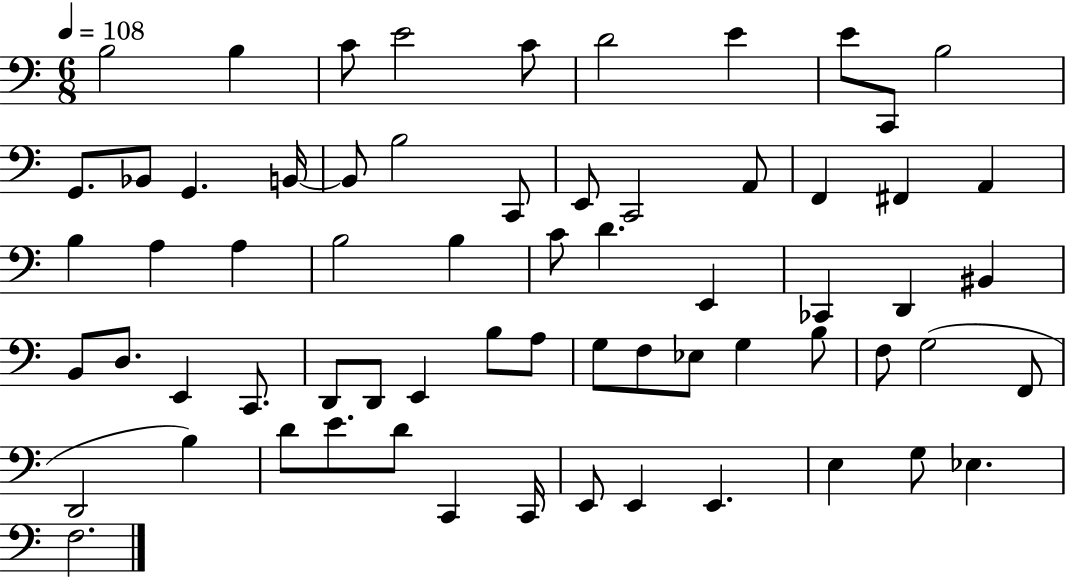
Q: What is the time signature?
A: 6/8